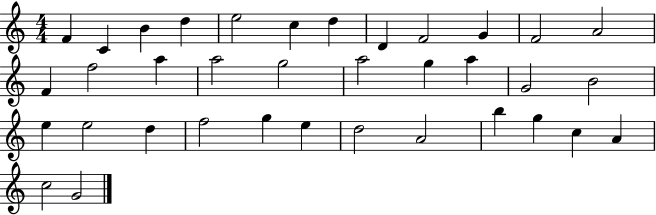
X:1
T:
M:4/4
L:1/8
K:C
F2 C2 B2 d2 | e4 c2 d2 | D2 F4 G2 | F4 A4 |
F2 f4 a2 | a4 g4 | a4 g2 a2 | G4 B4 |
e2 e4 d2 | f4 g2 e2 | d4 A4 | b2 g2 c2 A2 |
c4 G4 |]